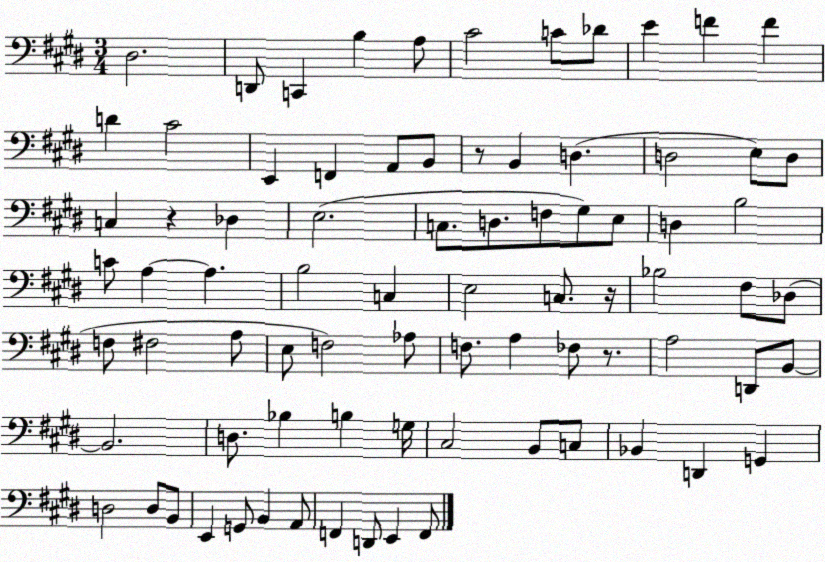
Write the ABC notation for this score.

X:1
T:
M:3/4
L:1/8
K:E clef=bass
D,6 | =D,, =C,,2 B,2 A, | C4 =C _D | E2 =F2 =F2 |
=D2 C4 | E,,2 =F,,2 A,, B,, | z B,,2 (=D,3 | =D,4 E,) =D, |
=C,2 z2 _D,2 | (E,6 | =C,3/2 =D,3/2 =F, G,) E, | =D,2 B,4 |
=C A,2- A,3 | B,4 =C,2 | E,4 =C,3/2 z/2 | _B,4 F, (_D, |
=F, ^F,4 A, | E, =F,4) _A, | =F,3/2 A,2 _F, z3/2 | A,4 =D,, B,,- |
B,,6 | =D,3/2 _B,2 =B,2 =G,/2 | C,4 B,, =C, | _B,,2 =D,,2 =G,,2 |
=D,4 =D, B,, | E,,2 =G,, B,,2 A,, | =F,,2 =D,, E,,2 =F,, |]